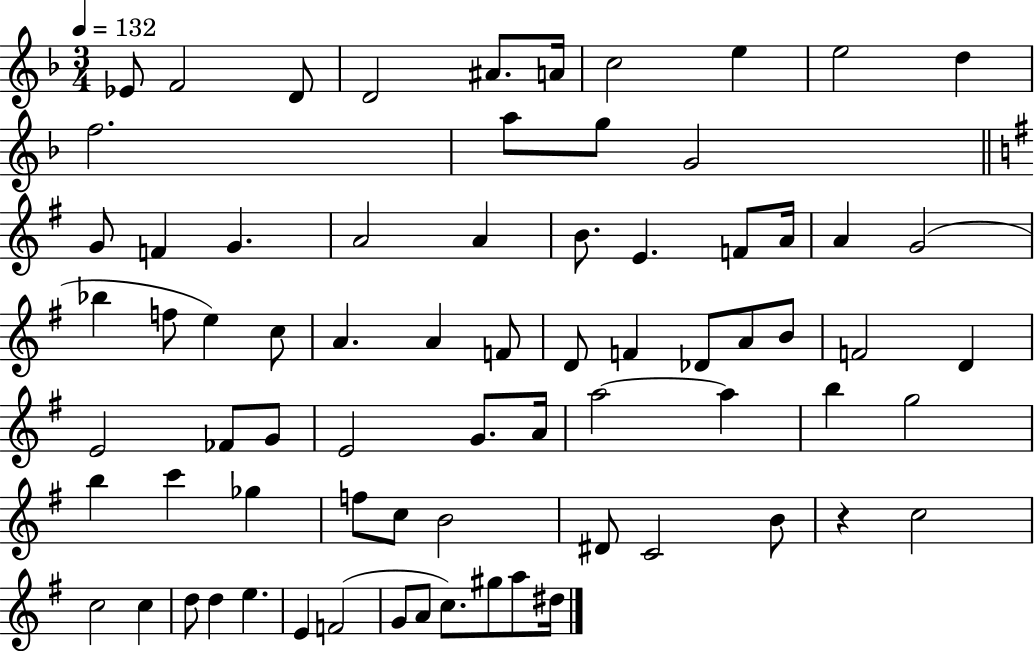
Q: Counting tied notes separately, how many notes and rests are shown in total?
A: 73